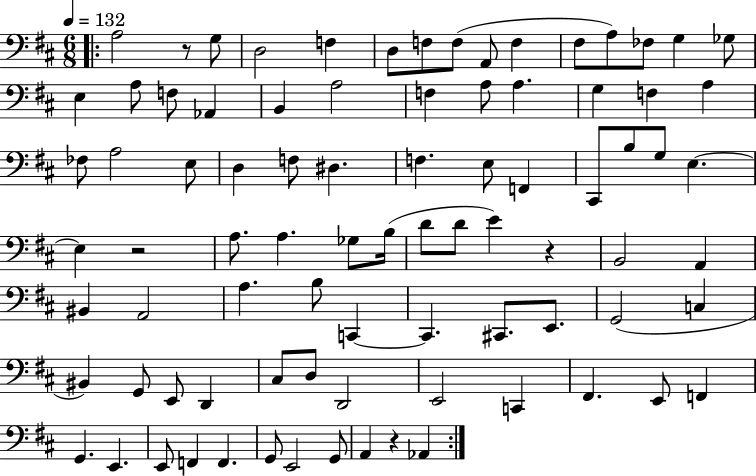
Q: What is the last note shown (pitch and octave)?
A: Ab2